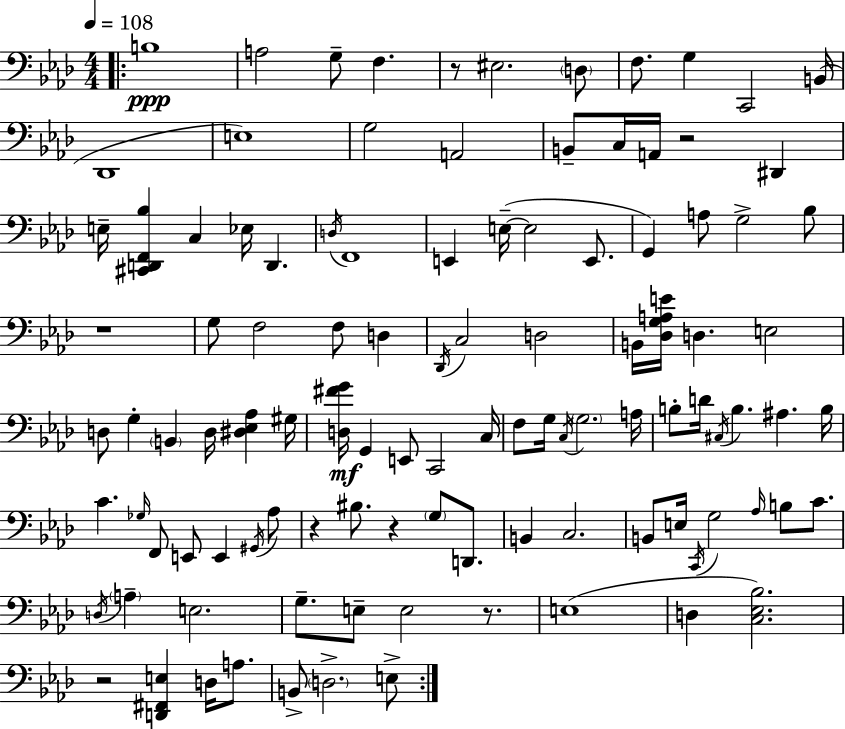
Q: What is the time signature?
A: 4/4